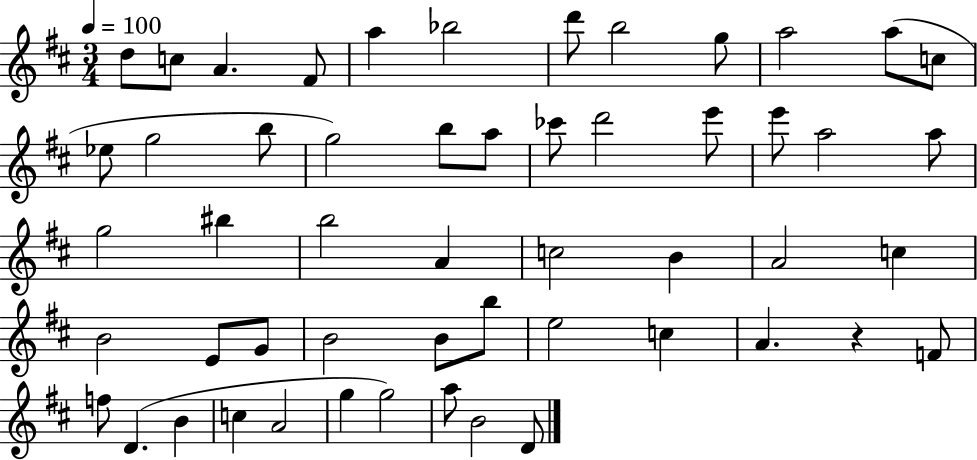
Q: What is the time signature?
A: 3/4